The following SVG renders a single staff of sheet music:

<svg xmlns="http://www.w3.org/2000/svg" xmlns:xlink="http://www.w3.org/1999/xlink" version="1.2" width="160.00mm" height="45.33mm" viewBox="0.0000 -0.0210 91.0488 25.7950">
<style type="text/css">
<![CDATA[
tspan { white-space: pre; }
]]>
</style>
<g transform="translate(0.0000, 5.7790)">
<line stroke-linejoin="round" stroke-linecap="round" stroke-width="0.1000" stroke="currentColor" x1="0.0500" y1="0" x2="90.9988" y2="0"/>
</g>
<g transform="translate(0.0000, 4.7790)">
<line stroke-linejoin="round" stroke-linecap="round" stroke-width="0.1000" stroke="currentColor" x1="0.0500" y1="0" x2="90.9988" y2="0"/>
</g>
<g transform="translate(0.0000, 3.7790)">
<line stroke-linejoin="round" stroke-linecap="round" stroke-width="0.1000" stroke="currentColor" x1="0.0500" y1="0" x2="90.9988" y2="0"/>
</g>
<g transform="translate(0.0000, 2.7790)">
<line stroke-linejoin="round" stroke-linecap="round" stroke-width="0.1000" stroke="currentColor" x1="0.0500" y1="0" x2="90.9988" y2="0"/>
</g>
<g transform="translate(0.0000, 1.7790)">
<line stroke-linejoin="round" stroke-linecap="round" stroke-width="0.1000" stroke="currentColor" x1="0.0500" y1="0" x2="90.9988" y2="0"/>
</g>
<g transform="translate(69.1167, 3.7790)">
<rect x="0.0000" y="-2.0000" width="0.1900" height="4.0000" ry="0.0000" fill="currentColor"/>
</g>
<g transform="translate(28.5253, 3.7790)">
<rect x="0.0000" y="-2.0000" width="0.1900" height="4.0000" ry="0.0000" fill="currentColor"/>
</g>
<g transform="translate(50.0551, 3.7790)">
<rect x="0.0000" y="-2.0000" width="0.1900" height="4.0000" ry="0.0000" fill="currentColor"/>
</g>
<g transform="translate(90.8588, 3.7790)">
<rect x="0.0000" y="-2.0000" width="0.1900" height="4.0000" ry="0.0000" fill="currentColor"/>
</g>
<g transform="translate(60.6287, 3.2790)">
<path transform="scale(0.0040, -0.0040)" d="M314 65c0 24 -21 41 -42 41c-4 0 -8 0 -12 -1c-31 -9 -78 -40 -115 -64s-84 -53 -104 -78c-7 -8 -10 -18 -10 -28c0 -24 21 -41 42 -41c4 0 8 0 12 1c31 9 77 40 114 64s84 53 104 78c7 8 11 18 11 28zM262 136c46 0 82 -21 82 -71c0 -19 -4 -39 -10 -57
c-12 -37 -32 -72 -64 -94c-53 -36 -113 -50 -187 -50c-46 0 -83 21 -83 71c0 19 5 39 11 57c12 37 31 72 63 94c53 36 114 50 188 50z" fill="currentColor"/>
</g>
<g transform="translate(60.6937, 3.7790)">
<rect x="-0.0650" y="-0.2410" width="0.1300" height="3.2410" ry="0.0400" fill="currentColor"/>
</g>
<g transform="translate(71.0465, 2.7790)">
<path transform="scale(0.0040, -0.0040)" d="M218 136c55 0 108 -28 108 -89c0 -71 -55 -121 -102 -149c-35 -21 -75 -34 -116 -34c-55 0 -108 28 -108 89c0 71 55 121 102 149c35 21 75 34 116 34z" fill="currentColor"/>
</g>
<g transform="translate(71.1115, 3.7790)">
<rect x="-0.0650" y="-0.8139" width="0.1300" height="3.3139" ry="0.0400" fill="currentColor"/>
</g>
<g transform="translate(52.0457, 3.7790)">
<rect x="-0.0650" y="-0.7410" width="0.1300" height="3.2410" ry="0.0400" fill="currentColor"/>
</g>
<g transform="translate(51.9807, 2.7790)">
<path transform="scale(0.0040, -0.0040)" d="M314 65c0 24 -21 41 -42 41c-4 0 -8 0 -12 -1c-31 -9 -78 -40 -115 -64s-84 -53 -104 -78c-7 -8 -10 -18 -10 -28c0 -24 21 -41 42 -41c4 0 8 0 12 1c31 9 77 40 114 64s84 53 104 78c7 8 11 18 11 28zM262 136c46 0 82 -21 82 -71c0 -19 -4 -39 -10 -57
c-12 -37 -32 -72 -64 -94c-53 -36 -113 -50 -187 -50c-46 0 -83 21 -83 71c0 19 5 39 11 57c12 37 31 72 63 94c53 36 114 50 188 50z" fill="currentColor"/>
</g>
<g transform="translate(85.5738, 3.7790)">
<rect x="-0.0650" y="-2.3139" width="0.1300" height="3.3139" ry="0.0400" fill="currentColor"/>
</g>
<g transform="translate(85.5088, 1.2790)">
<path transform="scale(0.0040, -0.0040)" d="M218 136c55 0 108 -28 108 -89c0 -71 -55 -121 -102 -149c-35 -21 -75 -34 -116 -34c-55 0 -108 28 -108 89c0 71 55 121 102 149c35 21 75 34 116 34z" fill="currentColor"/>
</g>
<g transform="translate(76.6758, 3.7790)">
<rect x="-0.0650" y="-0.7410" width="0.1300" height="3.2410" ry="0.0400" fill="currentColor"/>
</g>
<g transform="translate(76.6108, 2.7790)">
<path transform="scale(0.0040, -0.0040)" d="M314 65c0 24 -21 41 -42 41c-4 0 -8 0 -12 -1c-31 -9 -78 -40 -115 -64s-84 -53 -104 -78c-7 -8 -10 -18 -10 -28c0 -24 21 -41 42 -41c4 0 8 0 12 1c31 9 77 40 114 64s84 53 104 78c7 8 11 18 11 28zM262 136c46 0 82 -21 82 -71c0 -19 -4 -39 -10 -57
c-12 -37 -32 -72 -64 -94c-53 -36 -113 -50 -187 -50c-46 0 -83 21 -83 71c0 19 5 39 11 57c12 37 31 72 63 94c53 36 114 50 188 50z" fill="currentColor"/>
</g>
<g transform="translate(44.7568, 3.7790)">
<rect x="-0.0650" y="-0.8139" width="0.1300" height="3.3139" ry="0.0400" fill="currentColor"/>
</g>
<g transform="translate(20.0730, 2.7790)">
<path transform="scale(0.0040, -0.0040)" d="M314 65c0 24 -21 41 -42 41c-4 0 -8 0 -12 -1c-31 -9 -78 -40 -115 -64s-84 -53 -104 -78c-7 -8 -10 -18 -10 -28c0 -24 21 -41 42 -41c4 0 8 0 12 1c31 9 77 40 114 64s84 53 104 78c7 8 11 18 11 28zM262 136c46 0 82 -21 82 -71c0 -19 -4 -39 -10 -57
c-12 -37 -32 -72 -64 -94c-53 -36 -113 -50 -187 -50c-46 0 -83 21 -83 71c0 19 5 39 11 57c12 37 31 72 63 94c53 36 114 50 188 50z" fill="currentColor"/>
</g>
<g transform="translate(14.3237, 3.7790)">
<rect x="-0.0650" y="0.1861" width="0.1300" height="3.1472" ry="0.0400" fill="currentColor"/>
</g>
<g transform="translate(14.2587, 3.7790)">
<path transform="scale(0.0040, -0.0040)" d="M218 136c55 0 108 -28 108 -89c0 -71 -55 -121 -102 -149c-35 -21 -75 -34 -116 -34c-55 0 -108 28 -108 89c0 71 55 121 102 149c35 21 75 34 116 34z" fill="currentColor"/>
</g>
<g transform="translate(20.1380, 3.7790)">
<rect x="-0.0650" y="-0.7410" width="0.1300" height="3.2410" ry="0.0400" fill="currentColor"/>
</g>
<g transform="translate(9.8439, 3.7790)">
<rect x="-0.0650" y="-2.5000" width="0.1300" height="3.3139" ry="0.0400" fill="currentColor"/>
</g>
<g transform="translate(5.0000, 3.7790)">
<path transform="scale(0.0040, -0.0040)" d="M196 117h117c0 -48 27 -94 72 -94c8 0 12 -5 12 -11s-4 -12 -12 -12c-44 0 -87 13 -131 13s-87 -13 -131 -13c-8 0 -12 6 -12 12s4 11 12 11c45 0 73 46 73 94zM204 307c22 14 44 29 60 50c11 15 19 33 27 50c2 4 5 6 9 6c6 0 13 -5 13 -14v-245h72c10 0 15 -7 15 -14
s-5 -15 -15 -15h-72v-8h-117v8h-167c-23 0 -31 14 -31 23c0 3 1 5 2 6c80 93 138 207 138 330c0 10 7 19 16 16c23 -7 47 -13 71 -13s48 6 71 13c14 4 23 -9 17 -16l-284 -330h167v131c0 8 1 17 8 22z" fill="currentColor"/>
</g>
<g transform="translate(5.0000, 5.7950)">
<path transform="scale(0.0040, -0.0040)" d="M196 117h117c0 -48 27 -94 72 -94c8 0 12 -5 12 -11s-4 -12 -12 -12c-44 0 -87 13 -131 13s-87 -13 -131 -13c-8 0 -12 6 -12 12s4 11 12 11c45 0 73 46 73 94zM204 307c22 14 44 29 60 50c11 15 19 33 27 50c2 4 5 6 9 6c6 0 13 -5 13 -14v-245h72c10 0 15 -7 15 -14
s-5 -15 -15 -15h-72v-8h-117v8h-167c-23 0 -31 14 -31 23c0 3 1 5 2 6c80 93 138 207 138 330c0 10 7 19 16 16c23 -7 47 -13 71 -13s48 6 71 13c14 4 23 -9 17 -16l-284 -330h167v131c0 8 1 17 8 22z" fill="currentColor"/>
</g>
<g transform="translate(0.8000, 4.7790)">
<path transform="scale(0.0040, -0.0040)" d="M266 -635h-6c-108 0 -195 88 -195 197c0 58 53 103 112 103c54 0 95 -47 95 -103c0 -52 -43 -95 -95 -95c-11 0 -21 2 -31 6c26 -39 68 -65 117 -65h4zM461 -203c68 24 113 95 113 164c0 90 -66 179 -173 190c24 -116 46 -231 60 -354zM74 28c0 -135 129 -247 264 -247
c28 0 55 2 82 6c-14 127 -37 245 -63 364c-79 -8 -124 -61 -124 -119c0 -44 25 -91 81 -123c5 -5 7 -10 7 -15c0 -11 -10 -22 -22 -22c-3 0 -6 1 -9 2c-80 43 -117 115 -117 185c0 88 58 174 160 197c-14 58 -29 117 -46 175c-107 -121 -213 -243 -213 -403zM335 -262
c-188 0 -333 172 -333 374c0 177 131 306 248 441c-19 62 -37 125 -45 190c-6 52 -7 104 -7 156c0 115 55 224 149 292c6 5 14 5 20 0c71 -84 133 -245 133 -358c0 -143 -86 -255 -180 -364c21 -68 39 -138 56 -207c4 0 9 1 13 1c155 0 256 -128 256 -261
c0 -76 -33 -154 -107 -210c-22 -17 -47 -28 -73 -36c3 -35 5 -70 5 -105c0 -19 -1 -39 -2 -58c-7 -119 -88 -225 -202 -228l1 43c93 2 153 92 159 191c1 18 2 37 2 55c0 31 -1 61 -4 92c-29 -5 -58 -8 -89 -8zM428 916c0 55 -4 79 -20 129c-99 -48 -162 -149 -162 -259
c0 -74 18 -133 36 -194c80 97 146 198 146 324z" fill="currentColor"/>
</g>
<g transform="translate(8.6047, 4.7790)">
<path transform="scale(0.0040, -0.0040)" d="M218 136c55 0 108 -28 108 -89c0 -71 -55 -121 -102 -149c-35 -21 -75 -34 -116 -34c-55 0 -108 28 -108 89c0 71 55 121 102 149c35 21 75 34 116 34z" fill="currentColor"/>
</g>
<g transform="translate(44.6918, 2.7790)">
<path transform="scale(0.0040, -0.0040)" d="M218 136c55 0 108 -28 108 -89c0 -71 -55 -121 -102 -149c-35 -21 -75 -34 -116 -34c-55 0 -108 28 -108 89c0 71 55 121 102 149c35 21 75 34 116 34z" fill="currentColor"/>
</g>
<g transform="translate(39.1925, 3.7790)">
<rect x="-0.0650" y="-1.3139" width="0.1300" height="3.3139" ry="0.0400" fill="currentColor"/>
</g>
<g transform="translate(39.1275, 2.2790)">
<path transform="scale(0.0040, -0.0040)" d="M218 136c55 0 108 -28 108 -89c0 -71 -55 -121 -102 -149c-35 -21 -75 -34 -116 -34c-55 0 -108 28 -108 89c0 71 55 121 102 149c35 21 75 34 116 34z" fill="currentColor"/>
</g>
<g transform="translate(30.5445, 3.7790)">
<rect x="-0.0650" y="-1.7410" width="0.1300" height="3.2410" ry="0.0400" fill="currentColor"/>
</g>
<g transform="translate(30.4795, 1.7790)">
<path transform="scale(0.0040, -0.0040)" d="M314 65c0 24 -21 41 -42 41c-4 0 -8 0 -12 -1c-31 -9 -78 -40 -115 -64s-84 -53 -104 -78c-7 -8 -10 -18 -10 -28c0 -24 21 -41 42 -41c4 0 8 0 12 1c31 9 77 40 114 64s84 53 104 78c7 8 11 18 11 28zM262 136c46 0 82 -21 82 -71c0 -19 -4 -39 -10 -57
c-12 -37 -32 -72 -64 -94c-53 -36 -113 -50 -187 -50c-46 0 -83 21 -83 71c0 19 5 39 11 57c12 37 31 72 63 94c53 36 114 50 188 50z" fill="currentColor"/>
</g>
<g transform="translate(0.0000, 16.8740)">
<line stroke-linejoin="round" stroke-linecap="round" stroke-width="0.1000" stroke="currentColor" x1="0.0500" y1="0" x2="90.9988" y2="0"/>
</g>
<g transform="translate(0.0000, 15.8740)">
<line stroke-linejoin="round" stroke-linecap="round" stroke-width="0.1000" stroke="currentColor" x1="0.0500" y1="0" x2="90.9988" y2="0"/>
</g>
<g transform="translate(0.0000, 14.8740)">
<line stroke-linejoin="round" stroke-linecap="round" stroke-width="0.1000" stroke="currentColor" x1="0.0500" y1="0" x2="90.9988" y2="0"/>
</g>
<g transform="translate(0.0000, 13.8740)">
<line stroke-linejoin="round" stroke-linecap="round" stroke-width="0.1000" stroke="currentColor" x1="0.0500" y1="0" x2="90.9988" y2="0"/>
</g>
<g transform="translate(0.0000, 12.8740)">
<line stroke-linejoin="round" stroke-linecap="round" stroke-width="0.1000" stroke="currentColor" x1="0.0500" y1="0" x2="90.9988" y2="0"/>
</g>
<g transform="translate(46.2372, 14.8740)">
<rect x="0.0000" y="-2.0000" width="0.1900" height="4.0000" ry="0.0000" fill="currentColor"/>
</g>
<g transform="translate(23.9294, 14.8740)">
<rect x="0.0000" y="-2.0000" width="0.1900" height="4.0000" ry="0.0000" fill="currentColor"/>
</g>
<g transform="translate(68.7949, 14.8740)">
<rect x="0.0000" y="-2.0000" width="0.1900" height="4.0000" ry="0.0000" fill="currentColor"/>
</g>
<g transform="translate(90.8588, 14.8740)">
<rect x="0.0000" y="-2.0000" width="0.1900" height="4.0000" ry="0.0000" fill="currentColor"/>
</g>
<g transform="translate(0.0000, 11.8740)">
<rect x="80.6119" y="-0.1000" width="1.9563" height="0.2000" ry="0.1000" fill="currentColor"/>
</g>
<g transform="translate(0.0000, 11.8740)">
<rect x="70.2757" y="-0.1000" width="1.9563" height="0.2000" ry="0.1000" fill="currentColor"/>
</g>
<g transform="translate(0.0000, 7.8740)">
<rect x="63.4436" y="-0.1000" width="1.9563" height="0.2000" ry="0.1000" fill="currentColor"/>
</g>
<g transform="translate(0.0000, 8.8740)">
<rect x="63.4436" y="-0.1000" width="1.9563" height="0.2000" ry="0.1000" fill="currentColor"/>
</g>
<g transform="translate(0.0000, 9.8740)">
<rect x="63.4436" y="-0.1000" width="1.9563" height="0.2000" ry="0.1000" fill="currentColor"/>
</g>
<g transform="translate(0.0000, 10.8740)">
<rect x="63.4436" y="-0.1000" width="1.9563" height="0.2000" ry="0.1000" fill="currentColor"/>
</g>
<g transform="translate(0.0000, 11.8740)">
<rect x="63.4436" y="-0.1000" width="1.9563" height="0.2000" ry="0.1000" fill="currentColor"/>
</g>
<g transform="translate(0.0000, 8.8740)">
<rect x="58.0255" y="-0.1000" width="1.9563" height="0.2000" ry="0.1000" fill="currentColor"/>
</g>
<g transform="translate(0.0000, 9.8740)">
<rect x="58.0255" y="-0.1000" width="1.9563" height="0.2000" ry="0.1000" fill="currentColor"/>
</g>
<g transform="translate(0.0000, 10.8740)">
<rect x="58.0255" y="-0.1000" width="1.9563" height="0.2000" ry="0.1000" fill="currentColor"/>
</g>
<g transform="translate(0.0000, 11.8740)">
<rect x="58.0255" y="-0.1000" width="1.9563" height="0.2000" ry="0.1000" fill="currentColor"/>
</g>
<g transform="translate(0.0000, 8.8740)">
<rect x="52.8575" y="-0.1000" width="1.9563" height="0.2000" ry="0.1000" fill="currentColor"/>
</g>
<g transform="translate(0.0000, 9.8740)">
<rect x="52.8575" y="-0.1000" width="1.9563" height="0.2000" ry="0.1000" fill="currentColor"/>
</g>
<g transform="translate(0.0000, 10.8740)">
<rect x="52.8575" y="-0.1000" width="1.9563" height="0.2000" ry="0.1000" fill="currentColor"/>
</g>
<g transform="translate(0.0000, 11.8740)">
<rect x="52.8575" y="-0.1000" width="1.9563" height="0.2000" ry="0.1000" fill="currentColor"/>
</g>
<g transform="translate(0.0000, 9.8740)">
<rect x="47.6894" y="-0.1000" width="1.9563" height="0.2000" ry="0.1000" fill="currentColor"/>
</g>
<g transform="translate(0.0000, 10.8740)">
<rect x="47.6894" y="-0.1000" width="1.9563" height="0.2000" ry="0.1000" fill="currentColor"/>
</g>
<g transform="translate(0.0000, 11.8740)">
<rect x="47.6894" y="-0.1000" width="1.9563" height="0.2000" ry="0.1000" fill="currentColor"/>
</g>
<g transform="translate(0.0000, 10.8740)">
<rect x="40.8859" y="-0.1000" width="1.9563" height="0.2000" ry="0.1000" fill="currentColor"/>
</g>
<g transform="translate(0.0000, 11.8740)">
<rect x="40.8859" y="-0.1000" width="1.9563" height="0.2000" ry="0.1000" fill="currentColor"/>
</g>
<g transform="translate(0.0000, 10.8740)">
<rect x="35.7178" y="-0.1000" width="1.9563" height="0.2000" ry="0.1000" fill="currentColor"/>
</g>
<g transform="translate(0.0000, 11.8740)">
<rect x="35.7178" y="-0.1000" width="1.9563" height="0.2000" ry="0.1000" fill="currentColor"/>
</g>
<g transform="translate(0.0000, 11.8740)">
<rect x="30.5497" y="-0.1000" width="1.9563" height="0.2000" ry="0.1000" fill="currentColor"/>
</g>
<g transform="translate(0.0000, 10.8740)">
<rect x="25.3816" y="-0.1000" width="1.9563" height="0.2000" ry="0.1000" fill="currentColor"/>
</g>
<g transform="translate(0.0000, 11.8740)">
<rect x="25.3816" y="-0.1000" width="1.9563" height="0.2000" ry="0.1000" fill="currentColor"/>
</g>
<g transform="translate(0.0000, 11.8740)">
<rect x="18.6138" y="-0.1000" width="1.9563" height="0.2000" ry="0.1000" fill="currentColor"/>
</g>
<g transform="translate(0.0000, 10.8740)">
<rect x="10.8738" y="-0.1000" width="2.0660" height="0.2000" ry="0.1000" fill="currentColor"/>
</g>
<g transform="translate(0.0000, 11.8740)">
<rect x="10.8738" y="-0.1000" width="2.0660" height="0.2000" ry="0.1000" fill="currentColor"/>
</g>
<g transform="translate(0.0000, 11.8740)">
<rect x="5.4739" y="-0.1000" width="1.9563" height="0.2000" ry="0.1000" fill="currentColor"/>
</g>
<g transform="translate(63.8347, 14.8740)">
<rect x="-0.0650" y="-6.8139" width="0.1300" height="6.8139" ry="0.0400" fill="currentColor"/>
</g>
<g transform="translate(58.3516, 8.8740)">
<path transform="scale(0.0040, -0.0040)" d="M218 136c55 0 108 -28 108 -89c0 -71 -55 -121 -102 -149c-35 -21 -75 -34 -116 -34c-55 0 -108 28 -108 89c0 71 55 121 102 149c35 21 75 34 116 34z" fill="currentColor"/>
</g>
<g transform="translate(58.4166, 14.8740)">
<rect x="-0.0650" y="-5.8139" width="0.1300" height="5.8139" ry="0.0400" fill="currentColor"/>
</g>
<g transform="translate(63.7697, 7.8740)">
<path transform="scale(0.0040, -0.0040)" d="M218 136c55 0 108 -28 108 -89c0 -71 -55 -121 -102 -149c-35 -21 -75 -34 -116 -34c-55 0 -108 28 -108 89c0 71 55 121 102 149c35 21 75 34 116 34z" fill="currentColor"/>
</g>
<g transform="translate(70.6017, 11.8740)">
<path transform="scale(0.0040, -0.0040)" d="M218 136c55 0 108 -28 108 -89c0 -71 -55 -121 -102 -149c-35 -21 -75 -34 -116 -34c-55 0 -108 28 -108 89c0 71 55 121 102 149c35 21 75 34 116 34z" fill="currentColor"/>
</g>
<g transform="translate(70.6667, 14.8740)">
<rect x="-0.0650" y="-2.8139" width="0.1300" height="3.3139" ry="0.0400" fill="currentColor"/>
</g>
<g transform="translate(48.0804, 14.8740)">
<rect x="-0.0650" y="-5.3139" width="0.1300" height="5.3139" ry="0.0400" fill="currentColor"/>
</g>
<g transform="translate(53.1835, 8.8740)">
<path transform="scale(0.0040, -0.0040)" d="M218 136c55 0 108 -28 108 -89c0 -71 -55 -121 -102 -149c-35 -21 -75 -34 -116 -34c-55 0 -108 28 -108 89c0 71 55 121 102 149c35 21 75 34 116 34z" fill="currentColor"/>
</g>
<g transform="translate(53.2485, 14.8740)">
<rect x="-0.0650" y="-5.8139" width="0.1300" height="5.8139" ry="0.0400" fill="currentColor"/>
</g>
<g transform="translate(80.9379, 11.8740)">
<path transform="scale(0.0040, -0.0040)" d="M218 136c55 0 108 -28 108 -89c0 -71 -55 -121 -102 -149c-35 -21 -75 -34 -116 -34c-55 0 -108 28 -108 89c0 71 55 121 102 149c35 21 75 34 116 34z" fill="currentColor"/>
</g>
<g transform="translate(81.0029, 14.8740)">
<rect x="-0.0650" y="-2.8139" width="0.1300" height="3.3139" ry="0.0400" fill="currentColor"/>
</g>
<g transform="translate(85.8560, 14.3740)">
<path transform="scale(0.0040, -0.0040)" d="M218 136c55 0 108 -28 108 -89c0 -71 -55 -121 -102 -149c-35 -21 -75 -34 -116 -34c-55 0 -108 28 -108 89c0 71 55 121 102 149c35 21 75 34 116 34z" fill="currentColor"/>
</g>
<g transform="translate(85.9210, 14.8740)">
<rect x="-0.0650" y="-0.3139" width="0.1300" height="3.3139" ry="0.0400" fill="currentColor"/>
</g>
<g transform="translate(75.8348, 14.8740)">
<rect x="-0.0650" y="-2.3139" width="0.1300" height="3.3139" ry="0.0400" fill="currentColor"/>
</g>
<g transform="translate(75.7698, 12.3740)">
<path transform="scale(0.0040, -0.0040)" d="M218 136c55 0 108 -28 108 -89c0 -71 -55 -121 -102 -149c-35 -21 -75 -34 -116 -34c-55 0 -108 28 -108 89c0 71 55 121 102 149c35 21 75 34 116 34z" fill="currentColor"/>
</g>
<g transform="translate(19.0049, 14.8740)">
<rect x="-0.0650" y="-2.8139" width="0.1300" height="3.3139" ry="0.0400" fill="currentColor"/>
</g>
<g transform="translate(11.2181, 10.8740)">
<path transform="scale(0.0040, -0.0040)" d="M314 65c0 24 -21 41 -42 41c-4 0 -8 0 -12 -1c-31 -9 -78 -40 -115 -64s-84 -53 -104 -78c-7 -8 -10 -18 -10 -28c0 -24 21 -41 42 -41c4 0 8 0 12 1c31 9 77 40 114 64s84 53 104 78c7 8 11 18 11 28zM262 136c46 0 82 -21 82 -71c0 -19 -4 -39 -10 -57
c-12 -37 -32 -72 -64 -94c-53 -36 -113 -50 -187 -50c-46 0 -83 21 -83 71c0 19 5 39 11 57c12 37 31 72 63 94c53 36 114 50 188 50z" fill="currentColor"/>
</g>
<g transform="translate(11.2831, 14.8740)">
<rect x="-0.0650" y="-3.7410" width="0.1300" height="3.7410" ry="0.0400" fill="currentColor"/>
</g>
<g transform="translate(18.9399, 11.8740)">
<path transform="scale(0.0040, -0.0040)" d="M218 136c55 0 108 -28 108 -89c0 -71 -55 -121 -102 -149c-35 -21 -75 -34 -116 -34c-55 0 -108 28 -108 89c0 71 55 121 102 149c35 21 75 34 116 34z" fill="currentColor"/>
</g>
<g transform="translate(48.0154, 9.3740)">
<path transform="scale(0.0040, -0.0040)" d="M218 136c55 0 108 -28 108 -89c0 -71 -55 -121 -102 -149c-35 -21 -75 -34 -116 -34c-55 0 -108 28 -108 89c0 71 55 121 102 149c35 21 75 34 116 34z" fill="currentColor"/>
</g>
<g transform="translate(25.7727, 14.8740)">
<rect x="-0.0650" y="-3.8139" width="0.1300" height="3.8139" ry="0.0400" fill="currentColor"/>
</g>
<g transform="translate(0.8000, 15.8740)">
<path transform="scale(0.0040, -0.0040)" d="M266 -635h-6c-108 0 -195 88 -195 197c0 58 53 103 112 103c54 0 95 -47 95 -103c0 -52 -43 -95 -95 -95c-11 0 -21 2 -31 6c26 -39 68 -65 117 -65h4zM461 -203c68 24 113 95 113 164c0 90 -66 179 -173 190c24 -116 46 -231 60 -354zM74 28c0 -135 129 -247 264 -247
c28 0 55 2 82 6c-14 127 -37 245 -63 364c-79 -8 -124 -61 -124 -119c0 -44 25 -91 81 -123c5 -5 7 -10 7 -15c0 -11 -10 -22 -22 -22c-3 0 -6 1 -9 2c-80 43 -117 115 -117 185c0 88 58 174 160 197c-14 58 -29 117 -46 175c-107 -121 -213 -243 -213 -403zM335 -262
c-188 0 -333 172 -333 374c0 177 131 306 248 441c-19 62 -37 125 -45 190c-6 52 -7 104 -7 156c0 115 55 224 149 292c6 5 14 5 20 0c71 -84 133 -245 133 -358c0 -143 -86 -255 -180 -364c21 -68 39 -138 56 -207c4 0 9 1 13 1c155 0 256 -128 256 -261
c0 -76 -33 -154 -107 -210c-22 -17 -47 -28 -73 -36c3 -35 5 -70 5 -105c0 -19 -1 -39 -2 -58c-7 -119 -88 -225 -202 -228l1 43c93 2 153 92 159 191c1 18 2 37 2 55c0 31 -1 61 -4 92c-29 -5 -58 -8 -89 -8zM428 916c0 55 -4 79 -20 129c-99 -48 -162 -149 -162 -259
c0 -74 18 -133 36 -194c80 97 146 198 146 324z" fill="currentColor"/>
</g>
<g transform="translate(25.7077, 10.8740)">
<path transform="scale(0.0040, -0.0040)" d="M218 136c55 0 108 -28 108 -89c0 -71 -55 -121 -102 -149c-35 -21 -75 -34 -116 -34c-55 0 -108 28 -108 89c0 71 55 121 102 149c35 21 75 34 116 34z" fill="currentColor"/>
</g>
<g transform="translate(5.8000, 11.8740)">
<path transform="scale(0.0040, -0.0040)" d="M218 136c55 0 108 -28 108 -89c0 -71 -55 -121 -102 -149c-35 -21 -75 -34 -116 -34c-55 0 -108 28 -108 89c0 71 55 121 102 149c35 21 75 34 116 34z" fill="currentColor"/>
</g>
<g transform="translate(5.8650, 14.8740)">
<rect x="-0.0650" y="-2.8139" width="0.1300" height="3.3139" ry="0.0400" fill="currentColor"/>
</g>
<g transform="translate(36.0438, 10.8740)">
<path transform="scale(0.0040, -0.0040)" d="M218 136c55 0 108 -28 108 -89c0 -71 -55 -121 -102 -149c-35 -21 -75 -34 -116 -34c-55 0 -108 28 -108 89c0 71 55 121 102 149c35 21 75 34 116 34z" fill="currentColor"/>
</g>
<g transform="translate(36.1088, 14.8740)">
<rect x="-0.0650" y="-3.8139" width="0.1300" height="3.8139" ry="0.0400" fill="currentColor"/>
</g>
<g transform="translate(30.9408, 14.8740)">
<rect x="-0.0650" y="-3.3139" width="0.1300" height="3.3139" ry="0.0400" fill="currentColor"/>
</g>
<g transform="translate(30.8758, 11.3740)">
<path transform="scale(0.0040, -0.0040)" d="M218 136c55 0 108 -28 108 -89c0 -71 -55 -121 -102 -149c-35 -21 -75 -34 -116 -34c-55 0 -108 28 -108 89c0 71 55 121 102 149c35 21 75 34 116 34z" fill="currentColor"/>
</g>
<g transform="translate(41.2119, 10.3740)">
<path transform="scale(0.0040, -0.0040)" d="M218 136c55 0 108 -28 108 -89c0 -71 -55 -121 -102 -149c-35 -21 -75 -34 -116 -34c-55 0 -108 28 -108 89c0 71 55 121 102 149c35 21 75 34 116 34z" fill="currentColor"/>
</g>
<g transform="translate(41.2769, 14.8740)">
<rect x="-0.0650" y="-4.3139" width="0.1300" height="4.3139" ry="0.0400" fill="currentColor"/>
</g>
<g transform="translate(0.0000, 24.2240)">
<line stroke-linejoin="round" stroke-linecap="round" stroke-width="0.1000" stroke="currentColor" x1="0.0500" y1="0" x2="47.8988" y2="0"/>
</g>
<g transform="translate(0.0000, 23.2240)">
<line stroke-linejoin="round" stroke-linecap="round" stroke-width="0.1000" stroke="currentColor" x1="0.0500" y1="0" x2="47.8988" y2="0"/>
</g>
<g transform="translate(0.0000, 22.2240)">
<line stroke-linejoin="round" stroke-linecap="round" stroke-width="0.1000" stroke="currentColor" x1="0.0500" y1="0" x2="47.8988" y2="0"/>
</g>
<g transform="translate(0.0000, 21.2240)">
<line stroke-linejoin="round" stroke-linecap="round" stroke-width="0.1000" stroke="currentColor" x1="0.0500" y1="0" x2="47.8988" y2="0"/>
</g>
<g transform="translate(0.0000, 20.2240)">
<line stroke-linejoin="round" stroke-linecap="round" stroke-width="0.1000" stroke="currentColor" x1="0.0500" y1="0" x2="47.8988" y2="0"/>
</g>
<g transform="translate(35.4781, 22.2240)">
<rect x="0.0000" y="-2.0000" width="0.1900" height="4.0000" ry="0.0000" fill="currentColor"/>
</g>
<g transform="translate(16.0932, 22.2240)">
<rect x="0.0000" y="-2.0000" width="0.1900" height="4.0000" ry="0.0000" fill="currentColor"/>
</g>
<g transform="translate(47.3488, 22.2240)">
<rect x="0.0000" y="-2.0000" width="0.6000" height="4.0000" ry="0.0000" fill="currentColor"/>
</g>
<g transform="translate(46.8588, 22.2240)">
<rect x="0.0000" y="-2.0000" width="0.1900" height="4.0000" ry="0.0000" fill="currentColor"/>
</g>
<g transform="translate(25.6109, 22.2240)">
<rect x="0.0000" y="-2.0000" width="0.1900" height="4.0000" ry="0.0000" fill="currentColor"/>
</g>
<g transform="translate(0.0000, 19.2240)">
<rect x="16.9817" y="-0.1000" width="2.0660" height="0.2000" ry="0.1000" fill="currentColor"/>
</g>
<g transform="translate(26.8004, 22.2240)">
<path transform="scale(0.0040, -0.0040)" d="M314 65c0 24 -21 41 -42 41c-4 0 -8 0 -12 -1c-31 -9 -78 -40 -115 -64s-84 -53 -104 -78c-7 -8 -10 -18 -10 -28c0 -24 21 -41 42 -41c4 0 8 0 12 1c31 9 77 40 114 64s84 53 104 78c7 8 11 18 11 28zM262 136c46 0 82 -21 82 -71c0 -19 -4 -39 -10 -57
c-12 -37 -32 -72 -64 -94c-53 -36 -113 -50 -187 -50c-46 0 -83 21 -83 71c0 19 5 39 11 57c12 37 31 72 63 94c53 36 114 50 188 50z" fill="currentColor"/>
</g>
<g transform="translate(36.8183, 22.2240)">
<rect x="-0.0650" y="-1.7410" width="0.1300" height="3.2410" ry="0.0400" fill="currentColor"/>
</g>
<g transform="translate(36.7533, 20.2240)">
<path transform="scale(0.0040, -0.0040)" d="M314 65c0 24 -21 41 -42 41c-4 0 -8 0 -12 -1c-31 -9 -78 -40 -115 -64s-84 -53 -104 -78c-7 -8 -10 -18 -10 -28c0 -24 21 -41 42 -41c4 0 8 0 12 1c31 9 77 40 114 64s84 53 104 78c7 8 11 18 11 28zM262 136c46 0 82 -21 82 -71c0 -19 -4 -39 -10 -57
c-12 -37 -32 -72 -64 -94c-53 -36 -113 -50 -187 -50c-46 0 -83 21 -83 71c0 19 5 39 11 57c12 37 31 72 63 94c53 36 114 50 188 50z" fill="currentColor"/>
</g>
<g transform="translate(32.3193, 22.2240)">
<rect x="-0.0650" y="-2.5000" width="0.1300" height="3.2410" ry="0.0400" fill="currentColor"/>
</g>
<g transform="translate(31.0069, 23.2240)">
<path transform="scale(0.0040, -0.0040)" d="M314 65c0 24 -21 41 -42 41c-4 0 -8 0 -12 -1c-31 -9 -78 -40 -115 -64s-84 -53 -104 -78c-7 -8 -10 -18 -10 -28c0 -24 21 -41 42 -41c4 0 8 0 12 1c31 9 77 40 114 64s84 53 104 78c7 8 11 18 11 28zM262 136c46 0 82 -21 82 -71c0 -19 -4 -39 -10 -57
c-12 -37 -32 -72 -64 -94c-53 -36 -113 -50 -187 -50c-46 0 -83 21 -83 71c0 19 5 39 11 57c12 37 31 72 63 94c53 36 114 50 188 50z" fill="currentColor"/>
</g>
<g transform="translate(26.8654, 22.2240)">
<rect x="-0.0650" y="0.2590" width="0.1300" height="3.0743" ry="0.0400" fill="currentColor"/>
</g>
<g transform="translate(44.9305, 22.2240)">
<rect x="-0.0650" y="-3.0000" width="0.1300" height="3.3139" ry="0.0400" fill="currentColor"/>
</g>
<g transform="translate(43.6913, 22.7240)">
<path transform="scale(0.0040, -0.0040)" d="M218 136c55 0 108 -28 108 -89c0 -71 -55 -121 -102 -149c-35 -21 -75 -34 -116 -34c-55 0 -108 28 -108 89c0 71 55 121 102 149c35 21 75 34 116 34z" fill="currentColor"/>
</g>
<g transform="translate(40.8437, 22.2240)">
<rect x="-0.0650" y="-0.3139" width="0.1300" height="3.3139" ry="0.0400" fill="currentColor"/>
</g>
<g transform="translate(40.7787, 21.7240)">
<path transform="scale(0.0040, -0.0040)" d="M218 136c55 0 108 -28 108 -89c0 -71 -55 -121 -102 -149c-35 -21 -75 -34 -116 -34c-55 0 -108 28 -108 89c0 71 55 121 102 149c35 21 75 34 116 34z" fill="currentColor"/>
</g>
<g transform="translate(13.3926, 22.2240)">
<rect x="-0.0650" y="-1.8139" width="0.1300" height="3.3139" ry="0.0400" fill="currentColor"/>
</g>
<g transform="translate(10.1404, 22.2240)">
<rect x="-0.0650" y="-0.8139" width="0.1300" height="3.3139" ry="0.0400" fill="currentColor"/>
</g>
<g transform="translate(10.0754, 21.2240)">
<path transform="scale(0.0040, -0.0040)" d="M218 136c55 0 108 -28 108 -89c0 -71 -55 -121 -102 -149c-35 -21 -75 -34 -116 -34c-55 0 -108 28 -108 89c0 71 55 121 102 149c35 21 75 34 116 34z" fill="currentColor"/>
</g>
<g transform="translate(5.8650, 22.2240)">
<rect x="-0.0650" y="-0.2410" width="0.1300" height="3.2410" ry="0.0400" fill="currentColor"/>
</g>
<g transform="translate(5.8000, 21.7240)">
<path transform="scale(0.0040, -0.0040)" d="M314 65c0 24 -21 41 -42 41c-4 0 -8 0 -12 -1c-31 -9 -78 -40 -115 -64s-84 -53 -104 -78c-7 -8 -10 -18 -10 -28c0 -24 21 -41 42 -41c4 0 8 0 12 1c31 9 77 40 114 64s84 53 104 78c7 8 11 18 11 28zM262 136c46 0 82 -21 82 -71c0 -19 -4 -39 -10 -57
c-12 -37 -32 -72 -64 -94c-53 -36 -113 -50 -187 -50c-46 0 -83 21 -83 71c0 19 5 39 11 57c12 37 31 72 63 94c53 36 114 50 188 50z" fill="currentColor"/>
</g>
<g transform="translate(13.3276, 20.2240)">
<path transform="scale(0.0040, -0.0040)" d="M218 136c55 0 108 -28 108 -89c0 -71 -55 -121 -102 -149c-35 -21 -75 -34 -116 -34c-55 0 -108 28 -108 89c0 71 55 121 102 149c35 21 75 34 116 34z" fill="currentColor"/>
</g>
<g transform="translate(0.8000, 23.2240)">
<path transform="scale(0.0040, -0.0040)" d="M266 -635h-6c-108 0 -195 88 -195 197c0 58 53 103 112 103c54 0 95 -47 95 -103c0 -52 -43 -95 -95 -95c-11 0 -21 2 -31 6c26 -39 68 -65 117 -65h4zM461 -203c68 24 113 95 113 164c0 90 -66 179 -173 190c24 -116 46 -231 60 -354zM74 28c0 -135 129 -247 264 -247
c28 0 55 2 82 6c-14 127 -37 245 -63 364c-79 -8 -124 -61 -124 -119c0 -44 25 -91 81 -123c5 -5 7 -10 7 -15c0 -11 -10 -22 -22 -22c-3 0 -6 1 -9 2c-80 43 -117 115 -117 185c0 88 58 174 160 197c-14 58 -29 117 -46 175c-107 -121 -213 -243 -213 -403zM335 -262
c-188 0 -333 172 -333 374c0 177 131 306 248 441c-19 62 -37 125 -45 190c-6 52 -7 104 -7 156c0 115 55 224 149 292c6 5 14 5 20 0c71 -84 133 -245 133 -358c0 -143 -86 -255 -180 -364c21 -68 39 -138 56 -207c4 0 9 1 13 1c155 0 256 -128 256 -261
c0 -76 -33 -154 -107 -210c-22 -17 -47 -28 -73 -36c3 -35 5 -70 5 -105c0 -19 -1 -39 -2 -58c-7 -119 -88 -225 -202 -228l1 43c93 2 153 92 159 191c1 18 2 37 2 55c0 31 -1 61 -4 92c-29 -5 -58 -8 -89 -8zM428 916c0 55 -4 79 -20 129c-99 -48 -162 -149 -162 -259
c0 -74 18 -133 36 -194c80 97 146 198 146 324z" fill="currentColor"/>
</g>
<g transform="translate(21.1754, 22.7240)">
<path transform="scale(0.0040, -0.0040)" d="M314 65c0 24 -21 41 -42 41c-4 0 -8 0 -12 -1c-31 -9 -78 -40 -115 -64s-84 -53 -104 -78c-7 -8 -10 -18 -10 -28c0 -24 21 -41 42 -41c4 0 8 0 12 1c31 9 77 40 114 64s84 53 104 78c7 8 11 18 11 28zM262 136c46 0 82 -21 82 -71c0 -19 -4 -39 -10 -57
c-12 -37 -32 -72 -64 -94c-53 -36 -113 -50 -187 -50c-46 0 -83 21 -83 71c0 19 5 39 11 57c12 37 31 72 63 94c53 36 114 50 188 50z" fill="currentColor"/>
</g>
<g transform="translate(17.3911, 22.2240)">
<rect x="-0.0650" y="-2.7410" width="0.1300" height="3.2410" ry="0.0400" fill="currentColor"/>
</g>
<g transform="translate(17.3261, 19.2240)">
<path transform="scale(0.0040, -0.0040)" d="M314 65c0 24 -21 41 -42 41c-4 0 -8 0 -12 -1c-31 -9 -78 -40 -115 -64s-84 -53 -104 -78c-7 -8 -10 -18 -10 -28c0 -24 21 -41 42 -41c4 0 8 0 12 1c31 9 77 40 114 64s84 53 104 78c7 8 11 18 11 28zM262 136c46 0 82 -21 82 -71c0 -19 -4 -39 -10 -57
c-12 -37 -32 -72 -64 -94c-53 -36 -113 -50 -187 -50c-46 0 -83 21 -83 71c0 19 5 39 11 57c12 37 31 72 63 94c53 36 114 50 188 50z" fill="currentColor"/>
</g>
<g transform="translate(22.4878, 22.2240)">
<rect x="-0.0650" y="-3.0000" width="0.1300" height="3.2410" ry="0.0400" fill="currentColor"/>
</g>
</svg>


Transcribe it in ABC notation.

X:1
T:
M:4/4
L:1/8
K:C
G2 B2 d4 | f4 e2 d2 | d4 c4 | d2 d4 g2 |
a2 c'4 a2 | c'2 b2 c'2 d'2 | f'2 g'2 g'2 b'2 | a2 g2 a2 c2 |
c4 d2 f2 | a4 A4 | B4 G4 | f4 c2 A2 |]